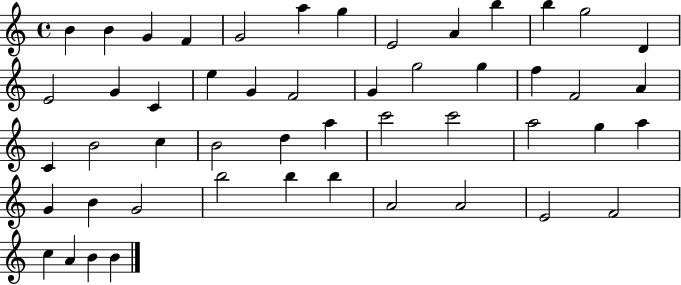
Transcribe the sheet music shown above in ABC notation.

X:1
T:
M:C
L:1/8
K:C
B2 B2 G2 F2 | G4 a2 g2 | E4 A2 b2 | b2 g4 D2 |
E4 G2 C2 | e2 G2 F4 | G2 g4 g2 | f2 F4 A2 |
C2 B4 c2 | B4 d2 a2 | c'4 c'4 | a4 g2 a2 |
G2 B2 G4 | b4 b2 b2 | A4 A4 | E4 F4 |
c2 A2 B2 B2 |]